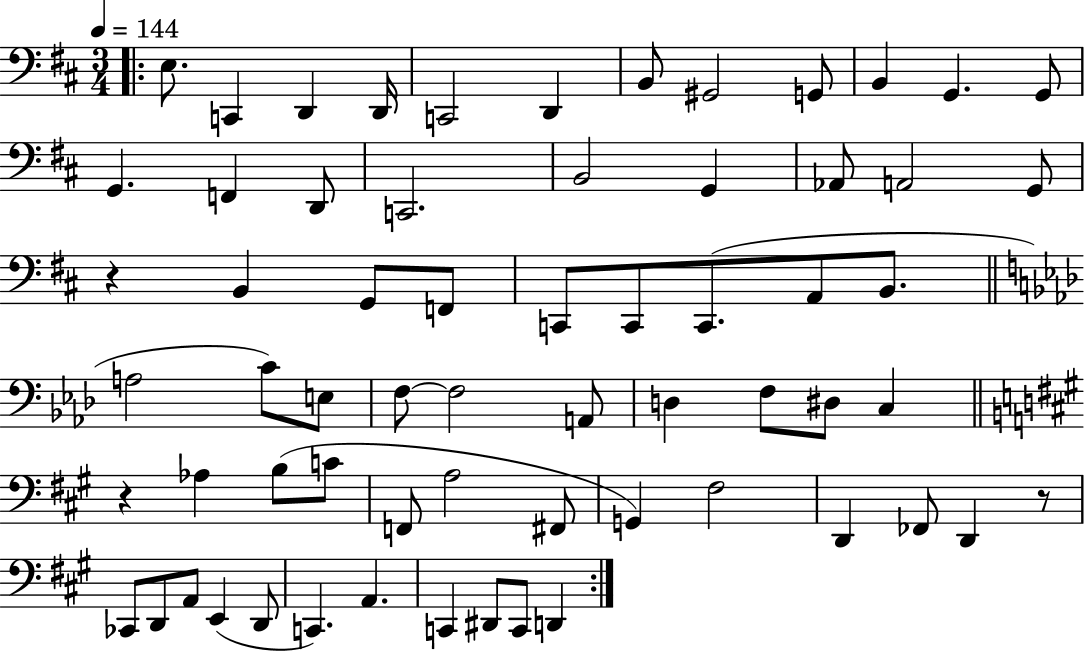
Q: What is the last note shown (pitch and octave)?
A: D2